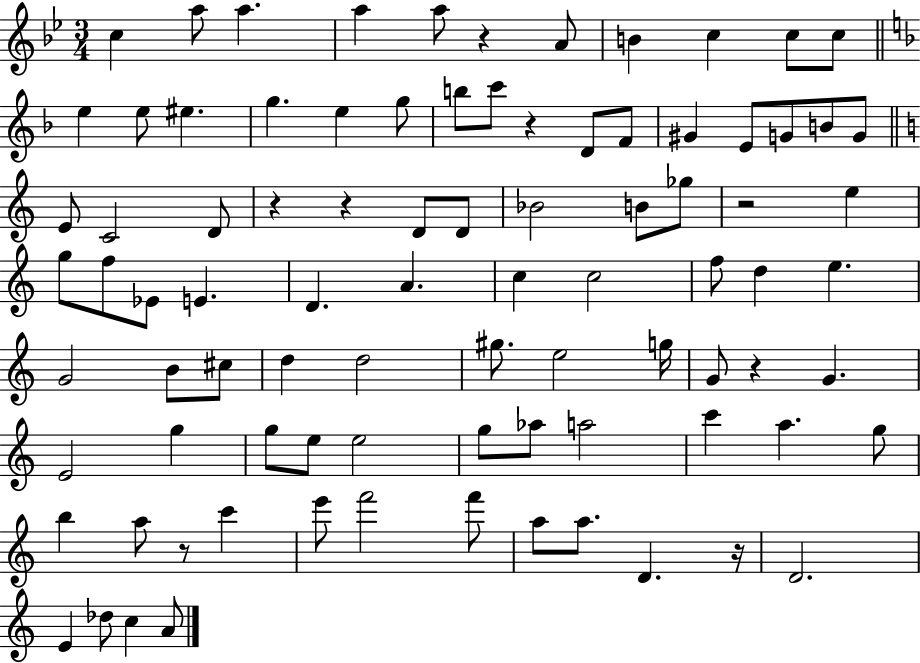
X:1
T:
M:3/4
L:1/8
K:Bb
c2 a a3 | a2 a z2 A | =B2 c2 c c ||
K:Dm
e2 e ^e3 | g3 e2 g | =b c' z2 D F | ^G2 E =G =B =G ||
K:C
E C4 D | z2 z2 D D | _B4 =B _g | z4 e2 |
g f _E =E3 | D3 A3 | c2 c4 | f d2 e3 |
G4 B ^c | d2 d4 | ^g3/2 e4 =g/2 | G z2 G3 |
E4 g2 | g e e4 | g _a =a4 | c'2 a3 g |
b2 a z c'2 | e' f'4 f' | a a3/2 D3 z/2 | D6 |
E2 _d c2 A |]